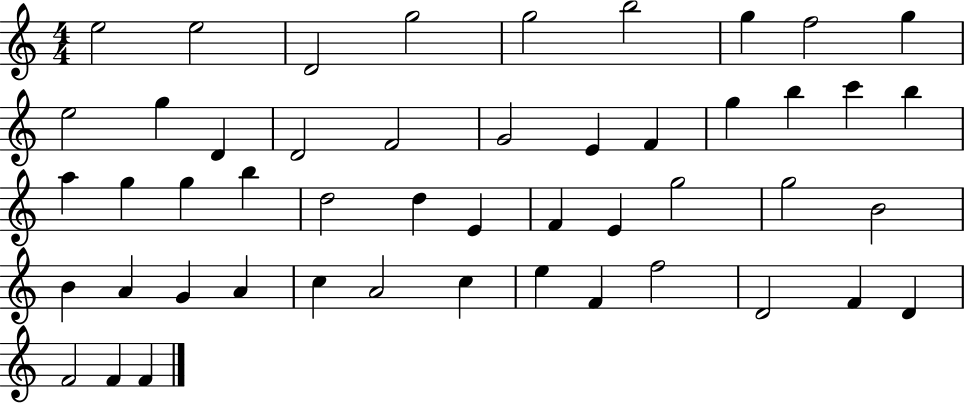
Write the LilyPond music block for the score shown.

{
  \clef treble
  \numericTimeSignature
  \time 4/4
  \key c \major
  e''2 e''2 | d'2 g''2 | g''2 b''2 | g''4 f''2 g''4 | \break e''2 g''4 d'4 | d'2 f'2 | g'2 e'4 f'4 | g''4 b''4 c'''4 b''4 | \break a''4 g''4 g''4 b''4 | d''2 d''4 e'4 | f'4 e'4 g''2 | g''2 b'2 | \break b'4 a'4 g'4 a'4 | c''4 a'2 c''4 | e''4 f'4 f''2 | d'2 f'4 d'4 | \break f'2 f'4 f'4 | \bar "|."
}